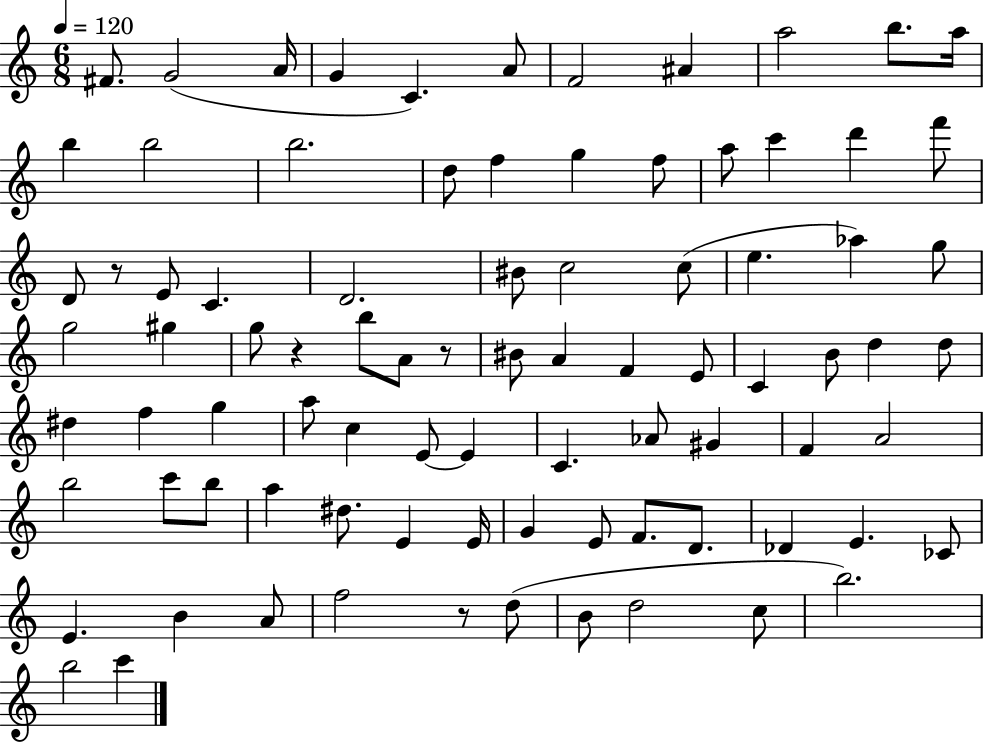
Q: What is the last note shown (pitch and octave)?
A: C6